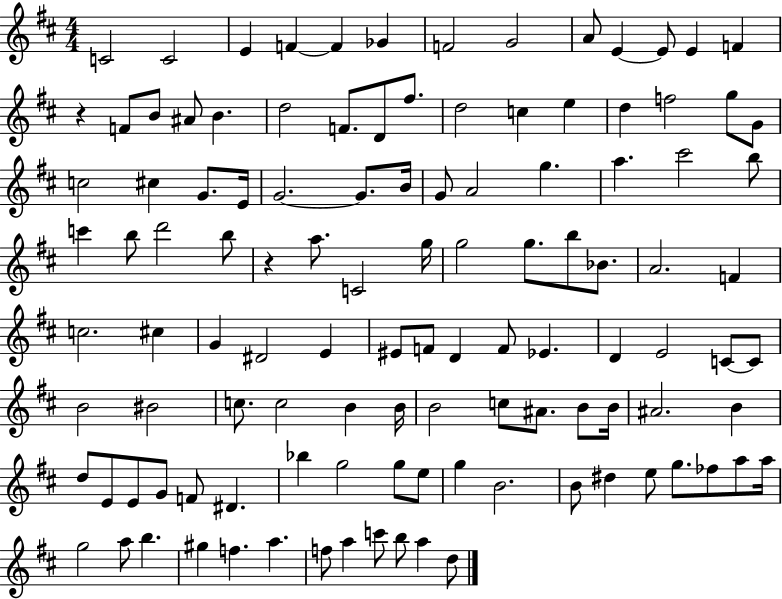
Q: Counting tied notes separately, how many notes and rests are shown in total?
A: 114